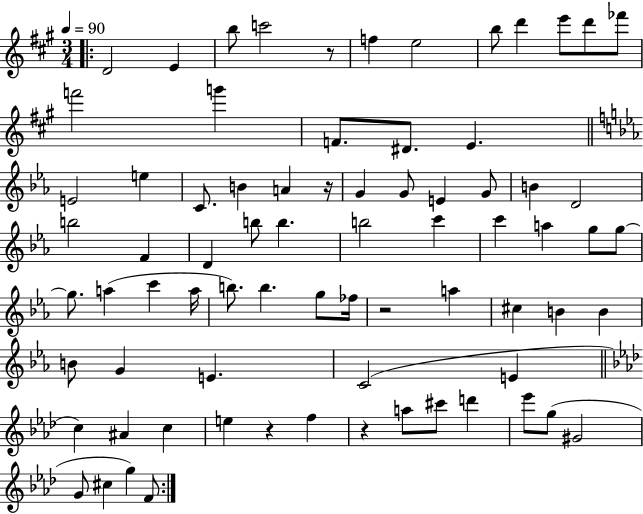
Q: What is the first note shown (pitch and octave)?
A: D4